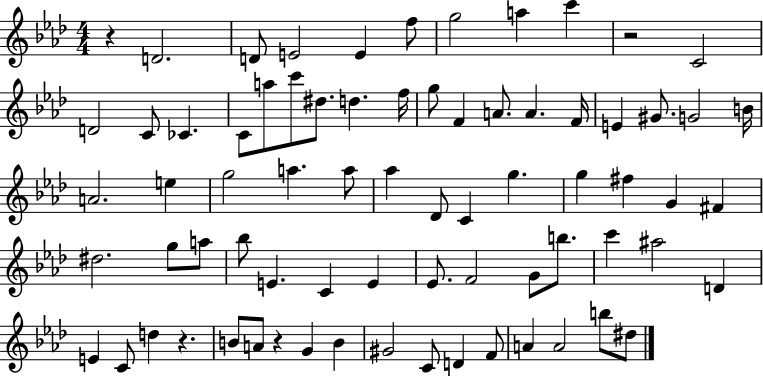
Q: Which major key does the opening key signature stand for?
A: Ab major